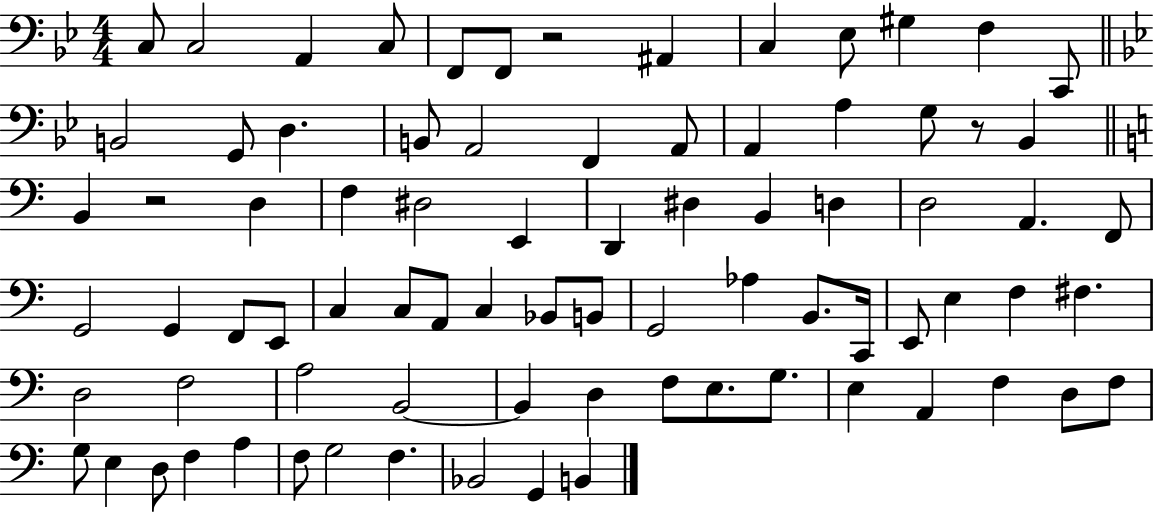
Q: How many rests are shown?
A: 3